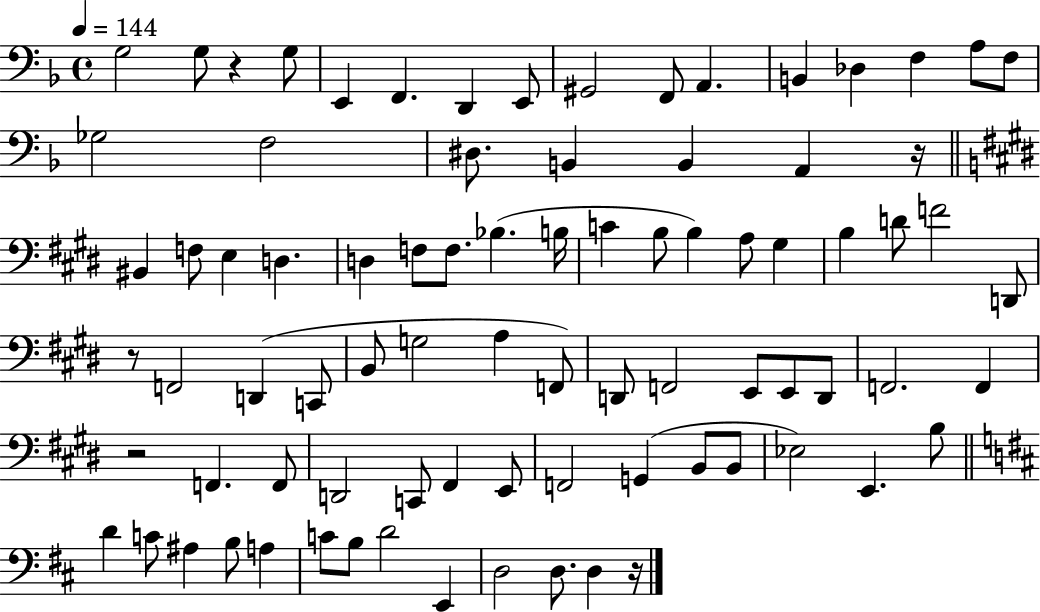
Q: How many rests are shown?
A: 5